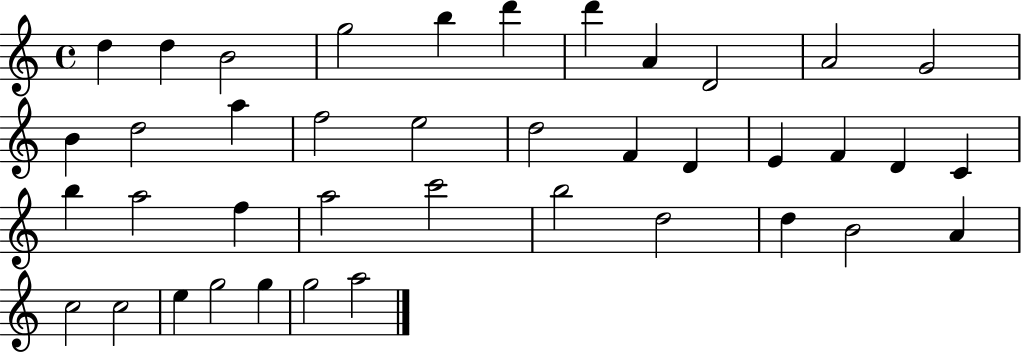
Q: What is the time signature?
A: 4/4